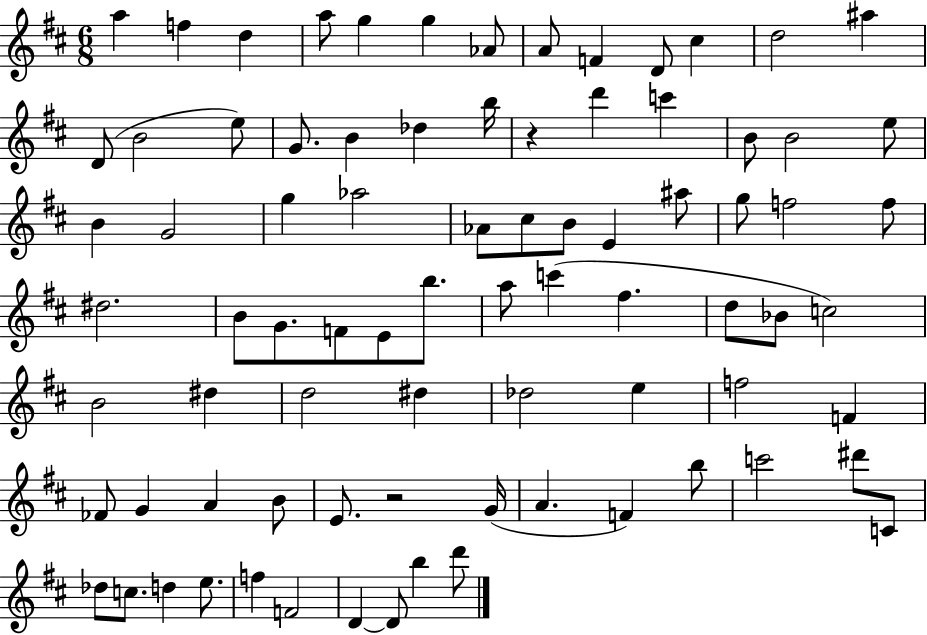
A5/q F5/q D5/q A5/e G5/q G5/q Ab4/e A4/e F4/q D4/e C#5/q D5/h A#5/q D4/e B4/h E5/e G4/e. B4/q Db5/q B5/s R/q D6/q C6/q B4/e B4/h E5/e B4/q G4/h G5/q Ab5/h Ab4/e C#5/e B4/e E4/q A#5/e G5/e F5/h F5/e D#5/h. B4/e G4/e. F4/e E4/e B5/e. A5/e C6/q F#5/q. D5/e Bb4/e C5/h B4/h D#5/q D5/h D#5/q Db5/h E5/q F5/h F4/q Fb4/e G4/q A4/q B4/e E4/e. R/h G4/s A4/q. F4/q B5/e C6/h D#6/e C4/e Db5/e C5/e. D5/q E5/e. F5/q F4/h D4/q D4/e B5/q D6/e